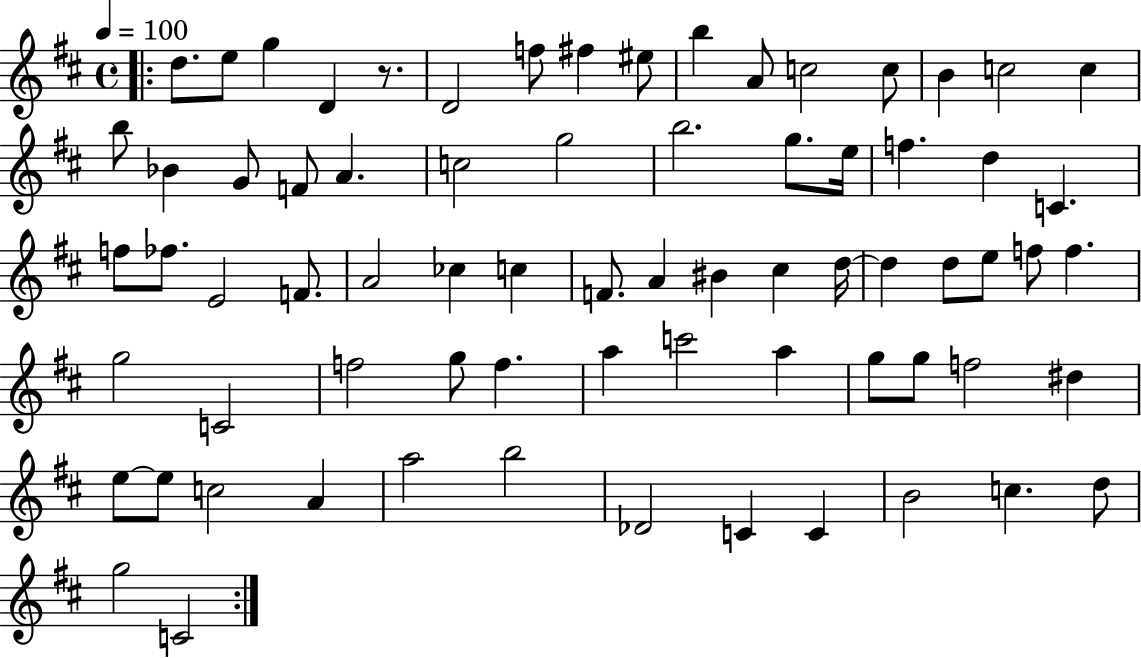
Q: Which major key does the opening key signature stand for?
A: D major